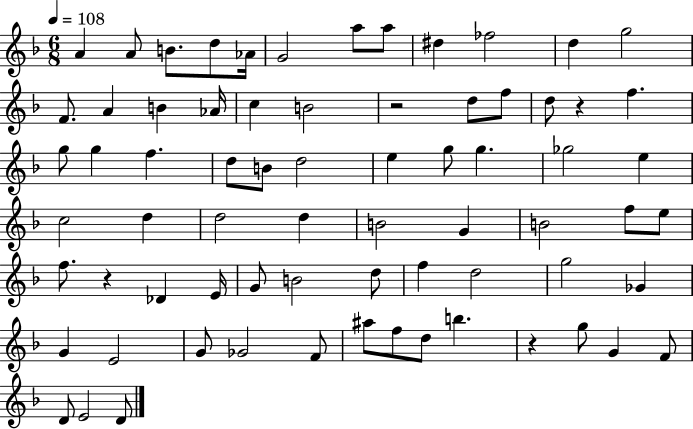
{
  \clef treble
  \numericTimeSignature
  \time 6/8
  \key f \major
  \tempo 4 = 108
  a'4 a'8 b'8. d''8 aes'16 | g'2 a''8 a''8 | dis''4 fes''2 | d''4 g''2 | \break f'8. a'4 b'4 aes'16 | c''4 b'2 | r2 d''8 f''8 | d''8 r4 f''4. | \break g''8 g''4 f''4. | d''8 b'8 d''2 | e''4 g''8 g''4. | ges''2 e''4 | \break c''2 d''4 | d''2 d''4 | b'2 g'4 | b'2 f''8 e''8 | \break f''8. r4 des'4 e'16 | g'8 b'2 d''8 | f''4 d''2 | g''2 ges'4 | \break g'4 e'2 | g'8 ges'2 f'8 | ais''8 f''8 d''8 b''4. | r4 g''8 g'4 f'8 | \break d'8 e'2 d'8 | \bar "|."
}